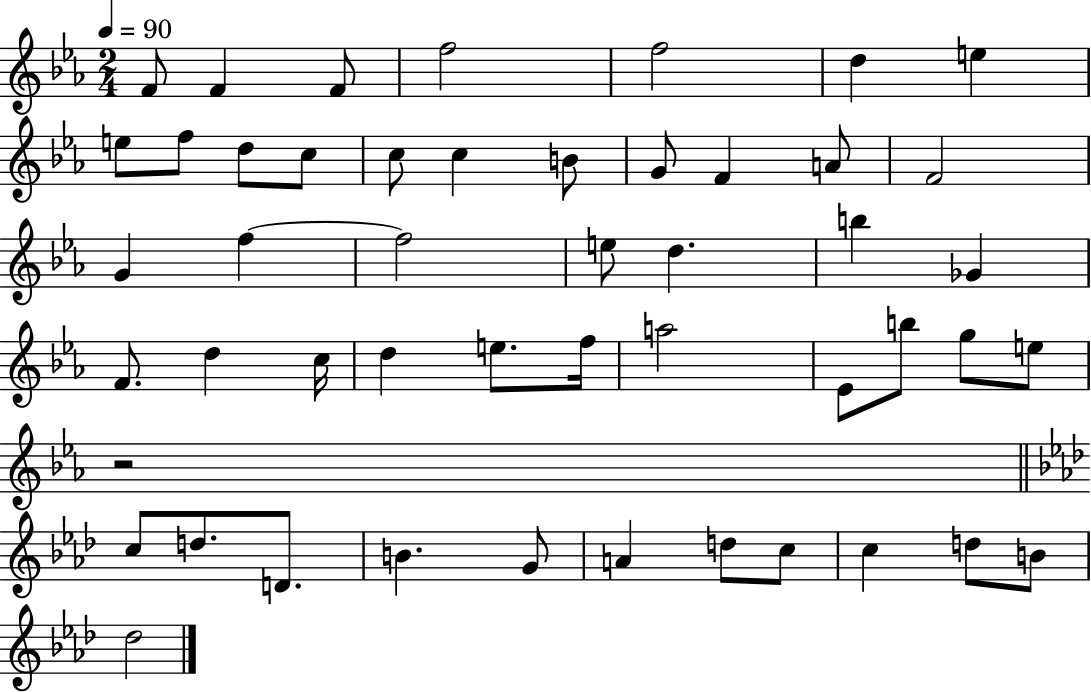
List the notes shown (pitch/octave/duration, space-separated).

F4/e F4/q F4/e F5/h F5/h D5/q E5/q E5/e F5/e D5/e C5/e C5/e C5/q B4/e G4/e F4/q A4/e F4/h G4/q F5/q F5/h E5/e D5/q. B5/q Gb4/q F4/e. D5/q C5/s D5/q E5/e. F5/s A5/h Eb4/e B5/e G5/e E5/e R/h C5/e D5/e. D4/e. B4/q. G4/e A4/q D5/e C5/e C5/q D5/e B4/e Db5/h